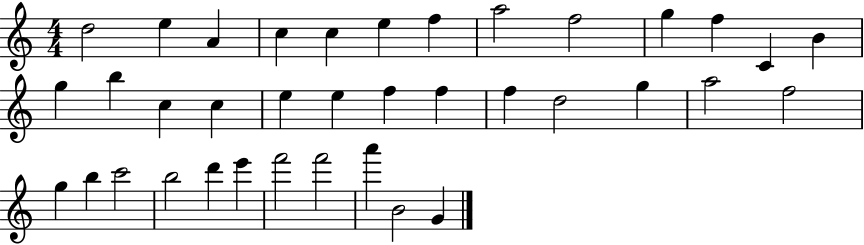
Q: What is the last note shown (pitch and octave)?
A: G4